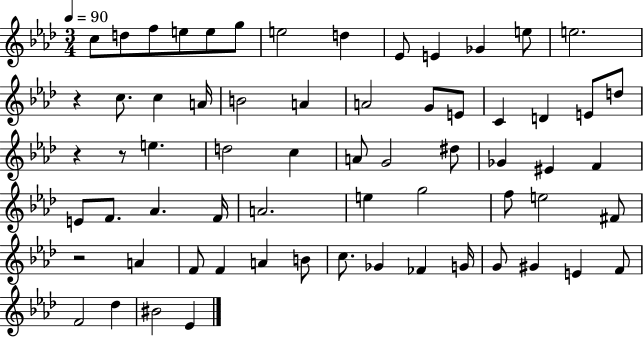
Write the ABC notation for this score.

X:1
T:
M:3/4
L:1/8
Q:1/4=90
K:Ab
c =d f =e =e g | =e4 =d2 | E =E2 _G2 =e | =e6 |
z2 c3/2 c2 =A/2 | =B4 =A2 | =A4 G =E | C2 =D2 =E =d |
z2 z =e3 | =d4 c2 | =A G4 ^d | _G2 ^E2 F2 |
=E F3/2 A3 F/2 | =A6 | =e2 g4 | f =e4 ^F |
z4 =A2 | F F2 =A2 =B | c3/2 _G2 _F2 =G/2 | G ^G2 =E2 F |
F4 d2 | ^B4 E2 |]